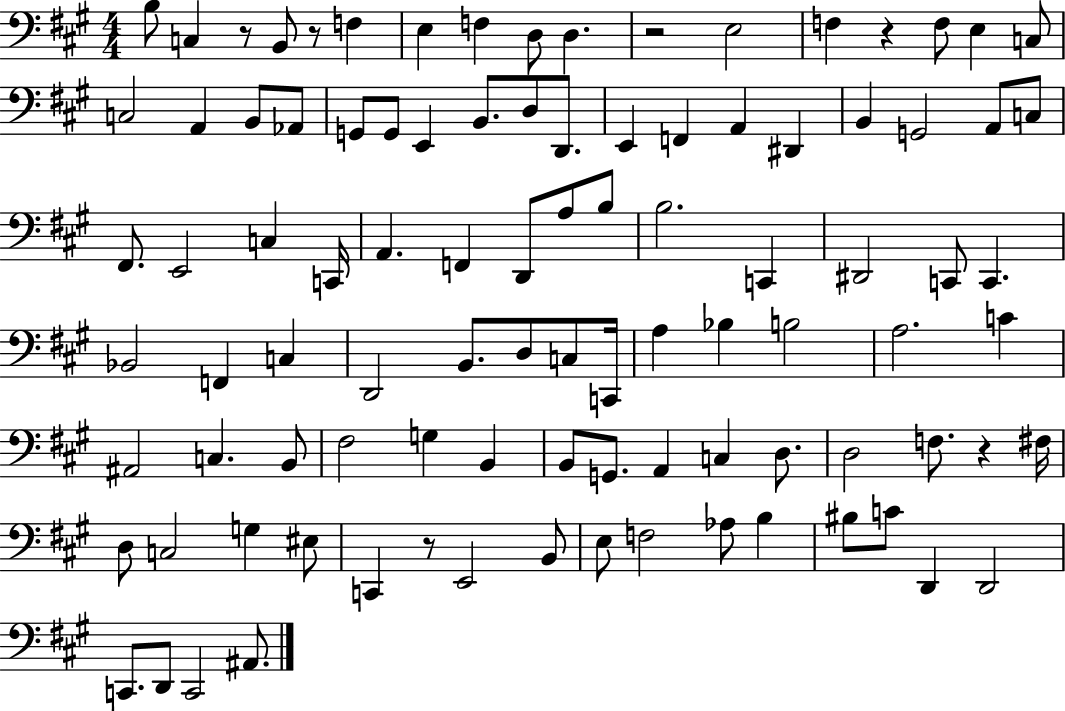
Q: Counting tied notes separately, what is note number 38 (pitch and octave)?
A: D2